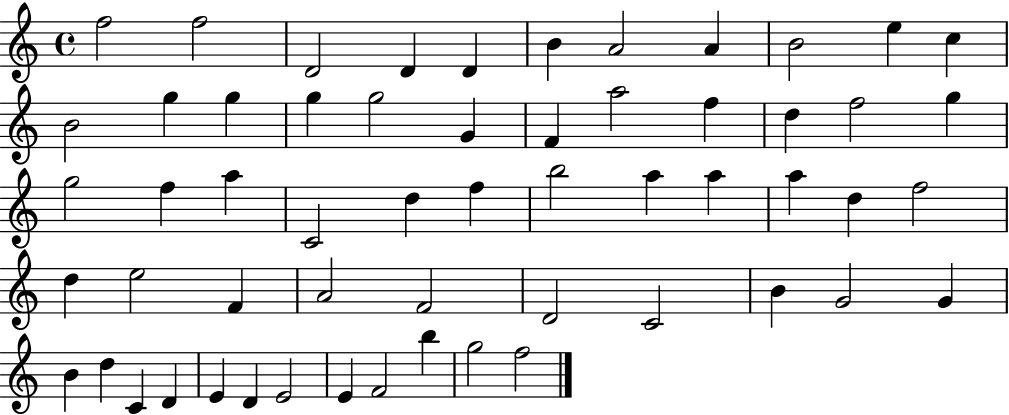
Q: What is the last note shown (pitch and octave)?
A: F5